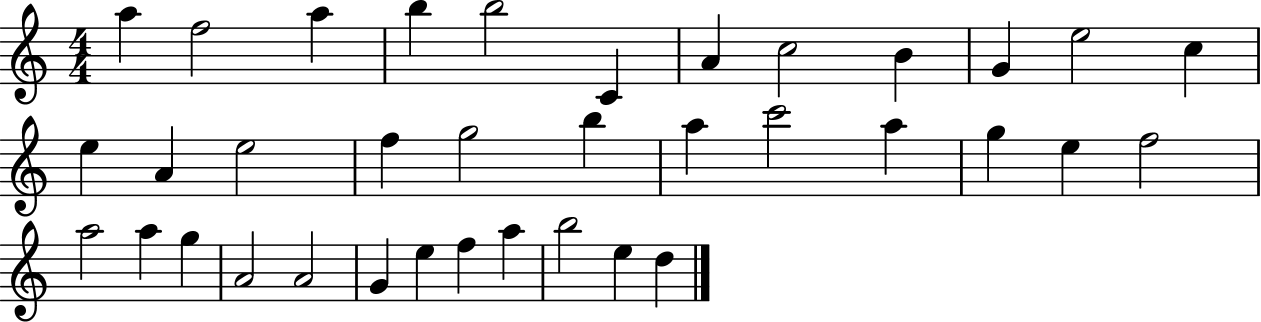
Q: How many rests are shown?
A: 0